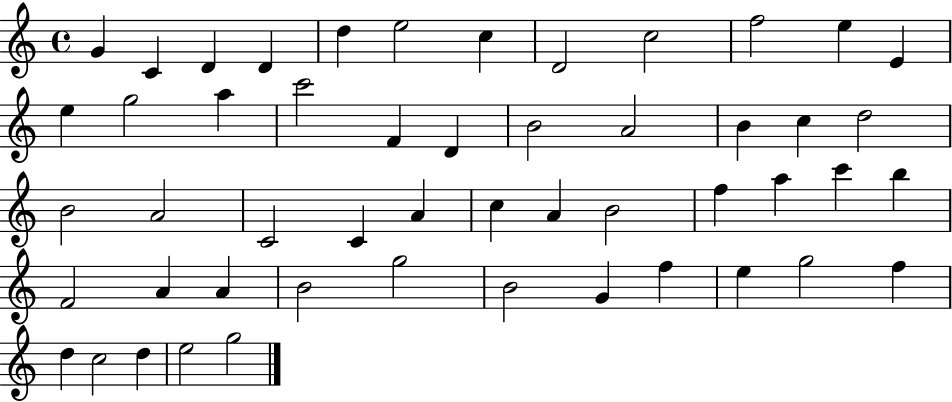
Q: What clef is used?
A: treble